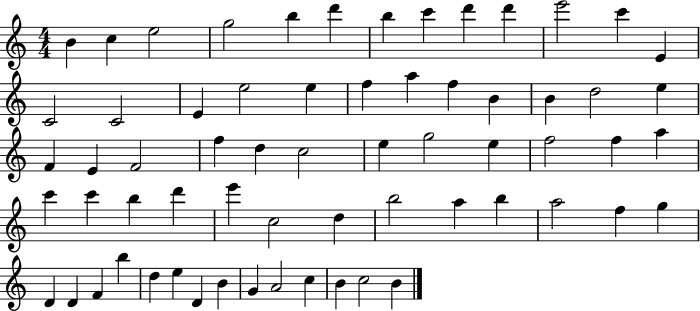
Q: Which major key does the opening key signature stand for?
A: C major